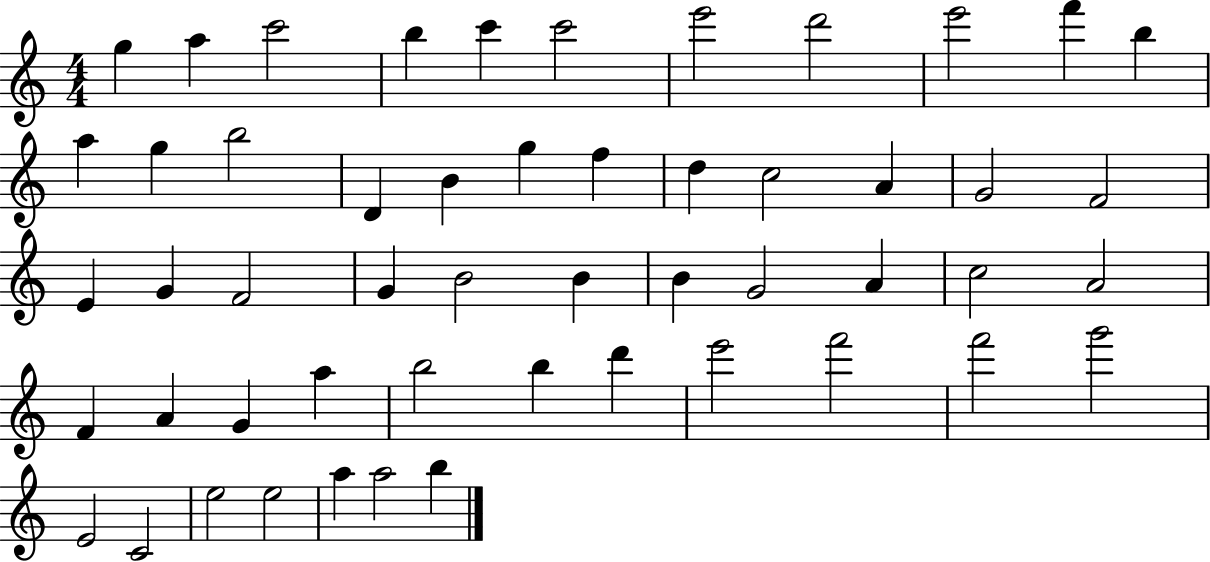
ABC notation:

X:1
T:
M:4/4
L:1/8
K:C
g2 a2 c'4 | b2 c'2 c'4 | e'4 d'4 | e'4 f'2 b2 |
a2 g2 b4 | D2 B2 g2 f2 | d2 c4 A2 | G4 F4 |
E2 G2 F4 | G2 B4 B2 | B2 G4 A2 | c4 A4 |
F2 A2 G2 a2 | b4 b2 d'2 | e'4 f'4 | f'4 g'4 |
E4 C4 | e4 e4 | a2 a4 b2 |]